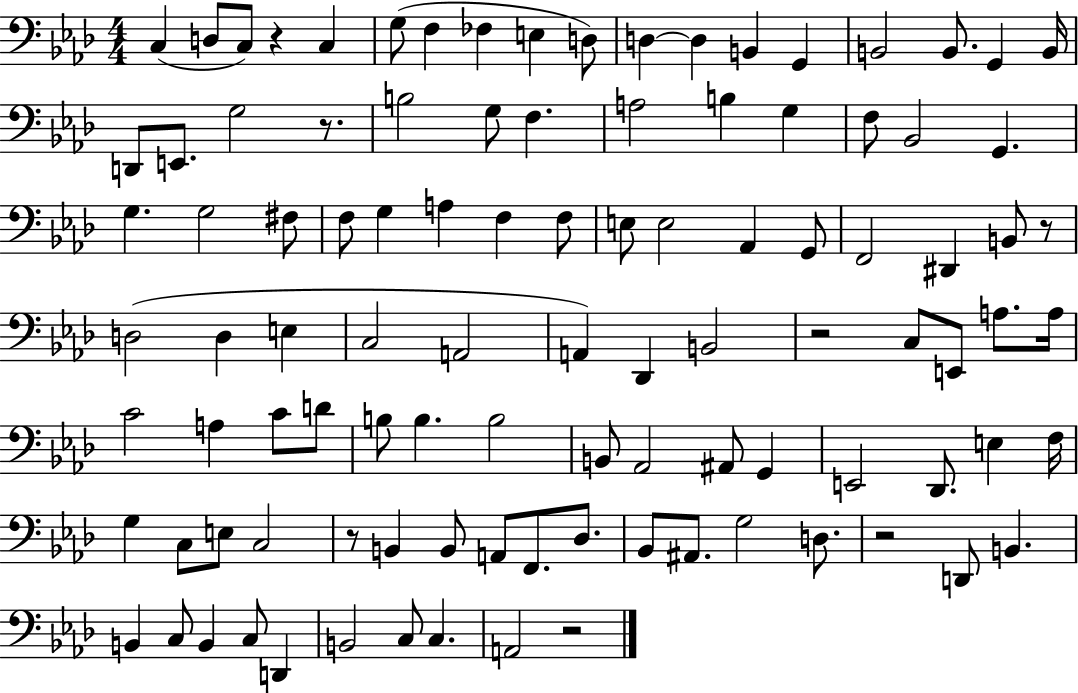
{
  \clef bass
  \numericTimeSignature
  \time 4/4
  \key aes \major
  c4( d8 c8) r4 c4 | g8( f4 fes4 e4 d8) | d4~ d4 b,4 g,4 | b,2 b,8. g,4 b,16 | \break d,8 e,8. g2 r8. | b2 g8 f4. | a2 b4 g4 | f8 bes,2 g,4. | \break g4. g2 fis8 | f8 g4 a4 f4 f8 | e8 e2 aes,4 g,8 | f,2 dis,4 b,8 r8 | \break d2( d4 e4 | c2 a,2 | a,4) des,4 b,2 | r2 c8 e,8 a8. a16 | \break c'2 a4 c'8 d'8 | b8 b4. b2 | b,8 aes,2 ais,8 g,4 | e,2 des,8. e4 f16 | \break g4 c8 e8 c2 | r8 b,4 b,8 a,8 f,8. des8. | bes,8 ais,8. g2 d8. | r2 d,8 b,4. | \break b,4 c8 b,4 c8 d,4 | b,2 c8 c4. | a,2 r2 | \bar "|."
}